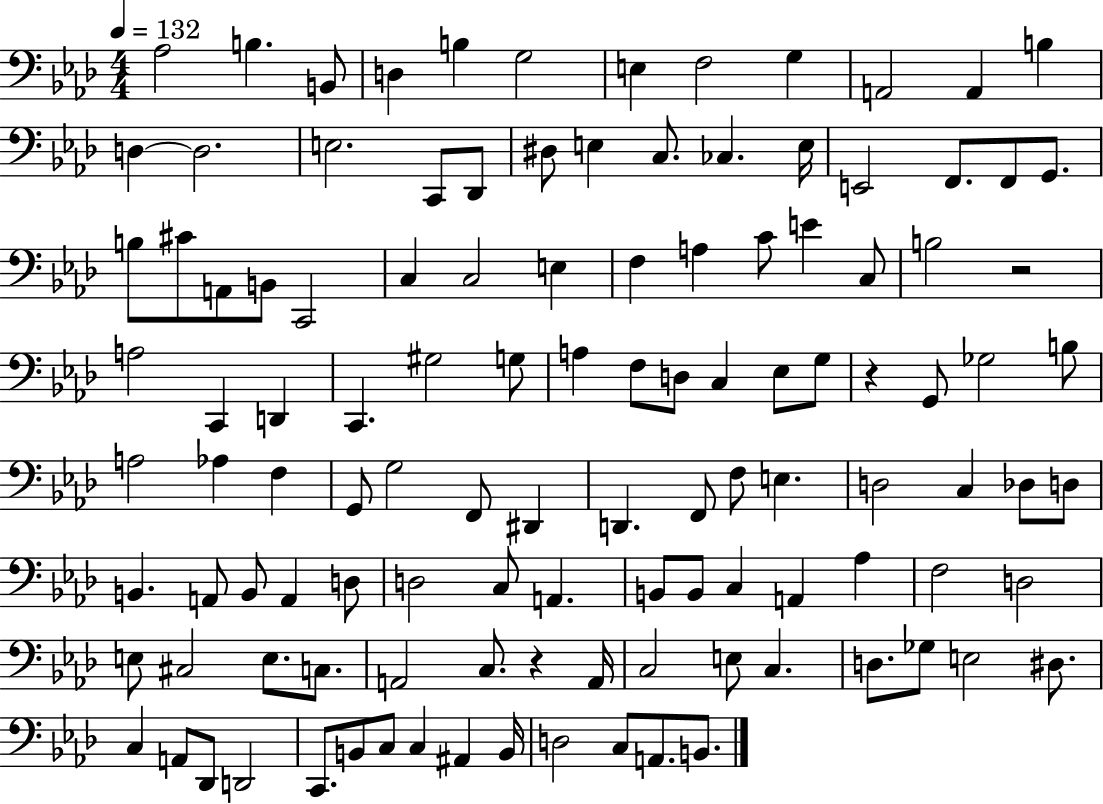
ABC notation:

X:1
T:
M:4/4
L:1/8
Q:1/4=132
K:Ab clef=bass
A,4 =B,3 =B,, | =D,2 =B,2 G,4 | =E,2 F,4 G,2 | =A,,4 =A,,2 =B,2 |
=D,2- =D,6 | =E,6 C,, D,, | ^D, =E,2 C,3/2 _C,3 =E,/2 | =E,,4 F,,3/2 F,, G,,3/2 |
=B, ^C =A,, =B,, =C,,4 | C,2 C,4 =E,2 | F,2 =A,2 C =E2 C, | =B,4 z4 |
=A,4 C,,2 =D,,2 | C,,3 ^G,4 =G, | =A,2 F, =D, C,2 E, G, | z2 G,, _G,4 =B, |
=A,4 _A,2 F,2 | G,, G,4 F,, ^D,,2 | =D,,3 F,, F, =E,3 | =D,4 C,2 _D, =D, |
=B,,3 =A,, =B,, =A,,2 =D, | =D,4 C, =A,,3 | =B,, =B,, C,2 =A,,2 _A,2 | F,4 =D,4 |
=E, ^C,4 =E,3/2 =C,3/2 | =A,,4 C,3/2 z2 =A,,/2 | C,4 =E, C,3 | =D,3/2 _G, =E,4 ^D,3/2 |
C,2 =A,, D,, =D,,4 | C,,3/2 =B,, C, C,2 ^A,,2 =B,,/2 | =D,4 C, =A,,3/2 =B,,3/2 |]